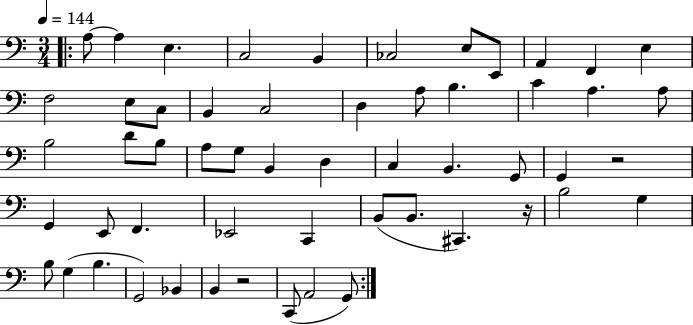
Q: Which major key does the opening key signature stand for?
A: C major